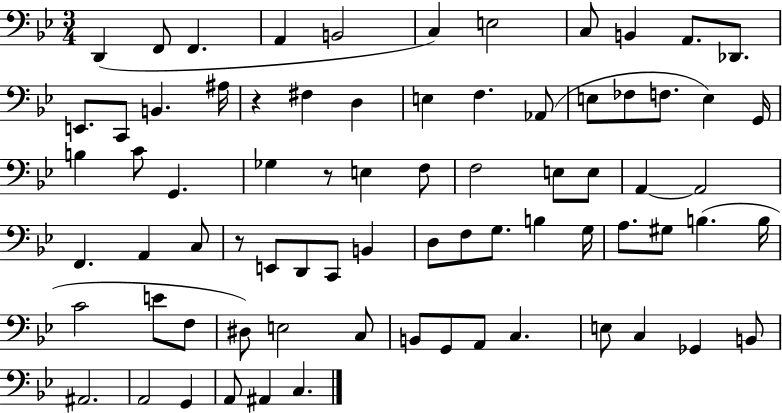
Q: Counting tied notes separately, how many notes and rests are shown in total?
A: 75